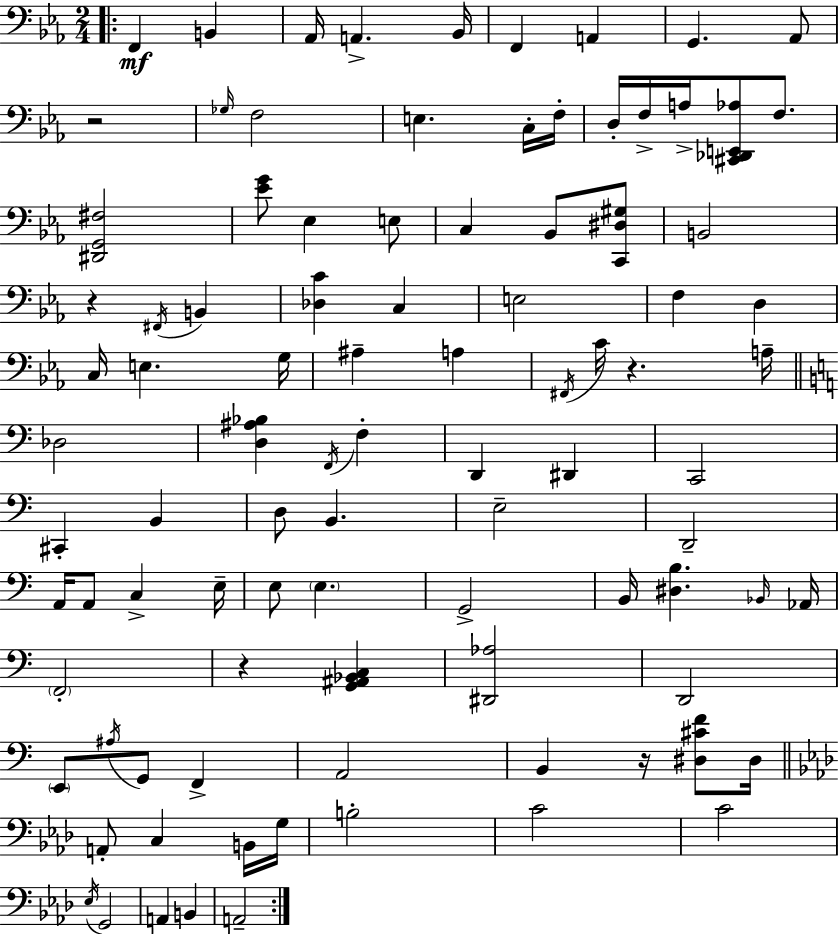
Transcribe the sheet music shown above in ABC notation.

X:1
T:
M:2/4
L:1/8
K:Eb clef=bass
|: !mf!F,,2 =B,,2 | A,,/2 !accent!=A,,3 B,,/2 | F,,2 =A,,2 | G,,3 A,, |
z4 | {_G,/2} F,4 | =E,3 .C,/2 .F,/2 | .D,/2 !accent!F,/2 !accent!=A,/2 [^C,,_D,,=E,,_A,] F,3/2 |
[^D,,G,,^F,]4 | [EG] E,2 =E, | C,2 B,, [C,,^D,^G,] | =B,,4 |
z2 {/^F,,/2} =B,,2 | [_D,C]2 C,2 | =E,4 | F,2 D,2 |
C,/2 =E,3 G,/2 | !tenuto!^A,2 =A,2 | {/^F,,/2} C/2 z3 !tenuto!=A,/2 ||
K:Am clef=bass
_D,4 | [D,^A,_B,]2 {/F,,/2} .F,2 | D,,2 ^D,,2 | C,,4 |
.^C,,2 B,,2 | D, B,,3 | !tenuto!E,4 | !tenuto!D,,4 |
A,,/2 A,, !accent!C,2 !tenuto!E,/2 | E, E,3 | !accent!G,,4 | B,,/2 [^D,B,]3 {_B,,/2} _A,,/2 |
.F,,4 | z2 [G,,^A,,_B,,C,]2 | [^D,,_A,]4 | D,,4 |
E,, {/^A,/2} G,, !accent!F,,2 | A,,4 | B,,2 z/2 [^D,^CF] ^D,/2 ||
K:Ab clef=bass
.=A,, C,2 =B,,/2 G,/2 | .=B,4 | C4 | C4 |
{/E,/2} G,,4 | =A,,2 =B,,2 | !tenuto!=A,,4 :|